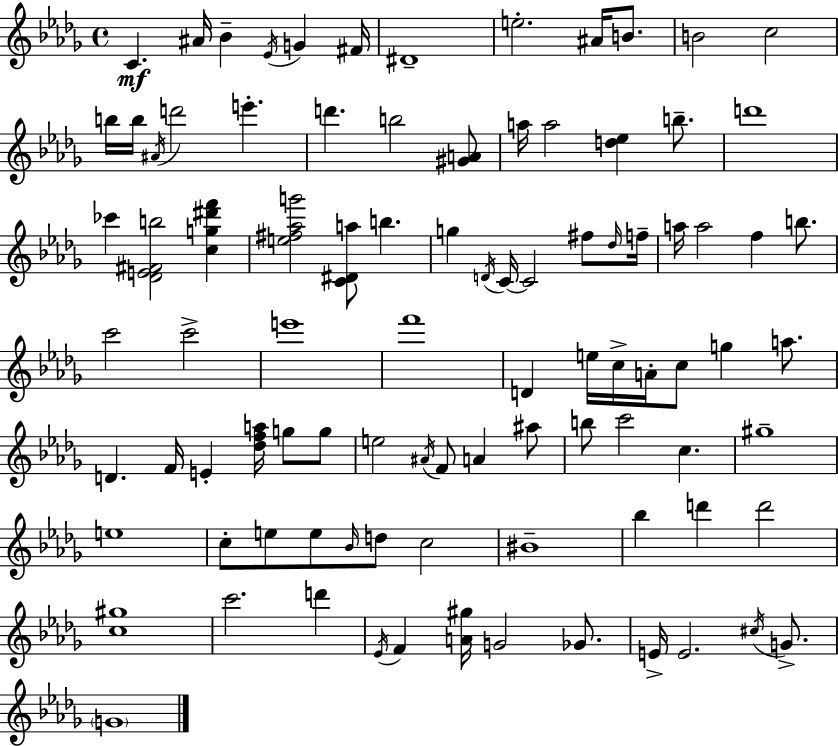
C4/q. A#4/s Bb4/q {Eb4/s} G4/q F#4/s D#4/w E5/h. A#4/s B4/e. B4/h C5/h B5/s B5/s {A#4/s} D6/h E6/q. D6/q. B5/h [G#4,A4]/e A5/s A5/h [D5,Eb5]/q B5/e. D6/w Cb6/q [Db4,E4,F#4,B5]/h [C5,G5,D#6,F6]/q [E5,F#5,Ab5,G6]/h [C4,D#4,A5]/e B5/q. G5/q {D4/s} C4/s C4/h F#5/e {Db5/s} F5/s A5/s A5/h F5/q B5/e. C6/h C6/h E6/w F6/w D4/q E5/s C5/s A4/s C5/e G5/q A5/e. D4/q. F4/s E4/q [Db5,F5,A5]/s G5/e G5/e E5/h {A#4/s} F4/e A4/q A#5/e B5/e C6/h C5/q. G#5/w E5/w C5/e E5/e E5/e {Bb4/s} D5/e C5/h B#4/w Bb5/q D6/q D6/h [C5,G#5]/w C6/h. D6/q {Eb4/s} F4/q [A4,G#5]/s G4/h Gb4/e. E4/s E4/h. {C#5/s} G4/e. G4/w